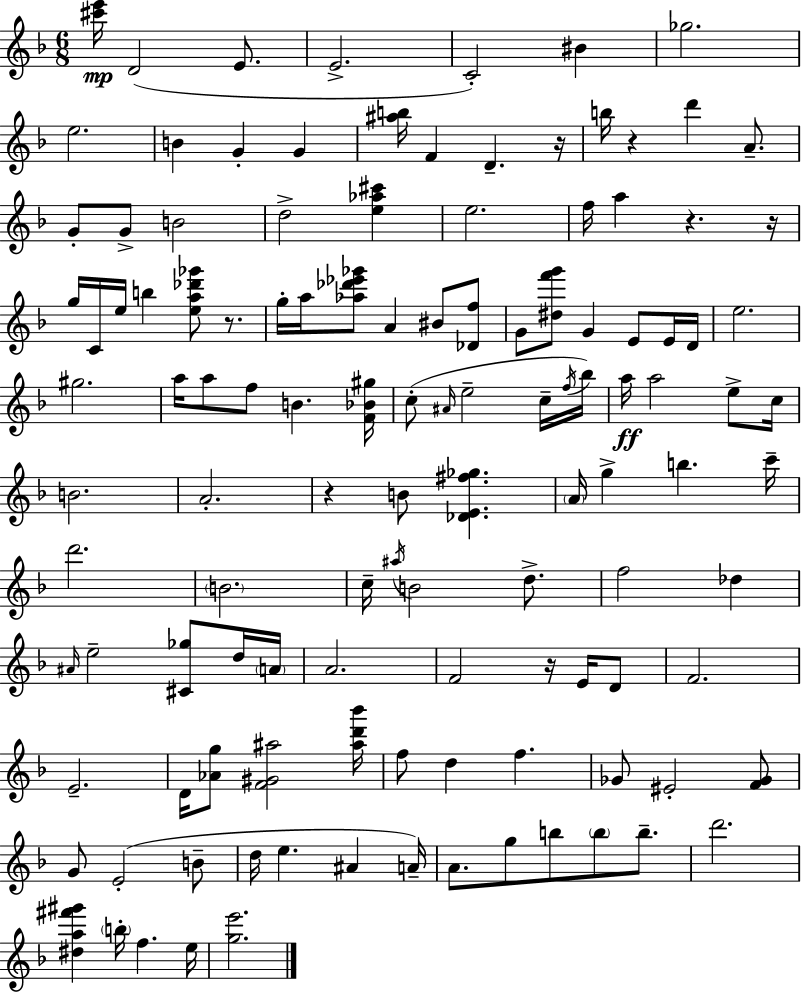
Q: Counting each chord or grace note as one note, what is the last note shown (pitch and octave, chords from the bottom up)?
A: [G5,E6]